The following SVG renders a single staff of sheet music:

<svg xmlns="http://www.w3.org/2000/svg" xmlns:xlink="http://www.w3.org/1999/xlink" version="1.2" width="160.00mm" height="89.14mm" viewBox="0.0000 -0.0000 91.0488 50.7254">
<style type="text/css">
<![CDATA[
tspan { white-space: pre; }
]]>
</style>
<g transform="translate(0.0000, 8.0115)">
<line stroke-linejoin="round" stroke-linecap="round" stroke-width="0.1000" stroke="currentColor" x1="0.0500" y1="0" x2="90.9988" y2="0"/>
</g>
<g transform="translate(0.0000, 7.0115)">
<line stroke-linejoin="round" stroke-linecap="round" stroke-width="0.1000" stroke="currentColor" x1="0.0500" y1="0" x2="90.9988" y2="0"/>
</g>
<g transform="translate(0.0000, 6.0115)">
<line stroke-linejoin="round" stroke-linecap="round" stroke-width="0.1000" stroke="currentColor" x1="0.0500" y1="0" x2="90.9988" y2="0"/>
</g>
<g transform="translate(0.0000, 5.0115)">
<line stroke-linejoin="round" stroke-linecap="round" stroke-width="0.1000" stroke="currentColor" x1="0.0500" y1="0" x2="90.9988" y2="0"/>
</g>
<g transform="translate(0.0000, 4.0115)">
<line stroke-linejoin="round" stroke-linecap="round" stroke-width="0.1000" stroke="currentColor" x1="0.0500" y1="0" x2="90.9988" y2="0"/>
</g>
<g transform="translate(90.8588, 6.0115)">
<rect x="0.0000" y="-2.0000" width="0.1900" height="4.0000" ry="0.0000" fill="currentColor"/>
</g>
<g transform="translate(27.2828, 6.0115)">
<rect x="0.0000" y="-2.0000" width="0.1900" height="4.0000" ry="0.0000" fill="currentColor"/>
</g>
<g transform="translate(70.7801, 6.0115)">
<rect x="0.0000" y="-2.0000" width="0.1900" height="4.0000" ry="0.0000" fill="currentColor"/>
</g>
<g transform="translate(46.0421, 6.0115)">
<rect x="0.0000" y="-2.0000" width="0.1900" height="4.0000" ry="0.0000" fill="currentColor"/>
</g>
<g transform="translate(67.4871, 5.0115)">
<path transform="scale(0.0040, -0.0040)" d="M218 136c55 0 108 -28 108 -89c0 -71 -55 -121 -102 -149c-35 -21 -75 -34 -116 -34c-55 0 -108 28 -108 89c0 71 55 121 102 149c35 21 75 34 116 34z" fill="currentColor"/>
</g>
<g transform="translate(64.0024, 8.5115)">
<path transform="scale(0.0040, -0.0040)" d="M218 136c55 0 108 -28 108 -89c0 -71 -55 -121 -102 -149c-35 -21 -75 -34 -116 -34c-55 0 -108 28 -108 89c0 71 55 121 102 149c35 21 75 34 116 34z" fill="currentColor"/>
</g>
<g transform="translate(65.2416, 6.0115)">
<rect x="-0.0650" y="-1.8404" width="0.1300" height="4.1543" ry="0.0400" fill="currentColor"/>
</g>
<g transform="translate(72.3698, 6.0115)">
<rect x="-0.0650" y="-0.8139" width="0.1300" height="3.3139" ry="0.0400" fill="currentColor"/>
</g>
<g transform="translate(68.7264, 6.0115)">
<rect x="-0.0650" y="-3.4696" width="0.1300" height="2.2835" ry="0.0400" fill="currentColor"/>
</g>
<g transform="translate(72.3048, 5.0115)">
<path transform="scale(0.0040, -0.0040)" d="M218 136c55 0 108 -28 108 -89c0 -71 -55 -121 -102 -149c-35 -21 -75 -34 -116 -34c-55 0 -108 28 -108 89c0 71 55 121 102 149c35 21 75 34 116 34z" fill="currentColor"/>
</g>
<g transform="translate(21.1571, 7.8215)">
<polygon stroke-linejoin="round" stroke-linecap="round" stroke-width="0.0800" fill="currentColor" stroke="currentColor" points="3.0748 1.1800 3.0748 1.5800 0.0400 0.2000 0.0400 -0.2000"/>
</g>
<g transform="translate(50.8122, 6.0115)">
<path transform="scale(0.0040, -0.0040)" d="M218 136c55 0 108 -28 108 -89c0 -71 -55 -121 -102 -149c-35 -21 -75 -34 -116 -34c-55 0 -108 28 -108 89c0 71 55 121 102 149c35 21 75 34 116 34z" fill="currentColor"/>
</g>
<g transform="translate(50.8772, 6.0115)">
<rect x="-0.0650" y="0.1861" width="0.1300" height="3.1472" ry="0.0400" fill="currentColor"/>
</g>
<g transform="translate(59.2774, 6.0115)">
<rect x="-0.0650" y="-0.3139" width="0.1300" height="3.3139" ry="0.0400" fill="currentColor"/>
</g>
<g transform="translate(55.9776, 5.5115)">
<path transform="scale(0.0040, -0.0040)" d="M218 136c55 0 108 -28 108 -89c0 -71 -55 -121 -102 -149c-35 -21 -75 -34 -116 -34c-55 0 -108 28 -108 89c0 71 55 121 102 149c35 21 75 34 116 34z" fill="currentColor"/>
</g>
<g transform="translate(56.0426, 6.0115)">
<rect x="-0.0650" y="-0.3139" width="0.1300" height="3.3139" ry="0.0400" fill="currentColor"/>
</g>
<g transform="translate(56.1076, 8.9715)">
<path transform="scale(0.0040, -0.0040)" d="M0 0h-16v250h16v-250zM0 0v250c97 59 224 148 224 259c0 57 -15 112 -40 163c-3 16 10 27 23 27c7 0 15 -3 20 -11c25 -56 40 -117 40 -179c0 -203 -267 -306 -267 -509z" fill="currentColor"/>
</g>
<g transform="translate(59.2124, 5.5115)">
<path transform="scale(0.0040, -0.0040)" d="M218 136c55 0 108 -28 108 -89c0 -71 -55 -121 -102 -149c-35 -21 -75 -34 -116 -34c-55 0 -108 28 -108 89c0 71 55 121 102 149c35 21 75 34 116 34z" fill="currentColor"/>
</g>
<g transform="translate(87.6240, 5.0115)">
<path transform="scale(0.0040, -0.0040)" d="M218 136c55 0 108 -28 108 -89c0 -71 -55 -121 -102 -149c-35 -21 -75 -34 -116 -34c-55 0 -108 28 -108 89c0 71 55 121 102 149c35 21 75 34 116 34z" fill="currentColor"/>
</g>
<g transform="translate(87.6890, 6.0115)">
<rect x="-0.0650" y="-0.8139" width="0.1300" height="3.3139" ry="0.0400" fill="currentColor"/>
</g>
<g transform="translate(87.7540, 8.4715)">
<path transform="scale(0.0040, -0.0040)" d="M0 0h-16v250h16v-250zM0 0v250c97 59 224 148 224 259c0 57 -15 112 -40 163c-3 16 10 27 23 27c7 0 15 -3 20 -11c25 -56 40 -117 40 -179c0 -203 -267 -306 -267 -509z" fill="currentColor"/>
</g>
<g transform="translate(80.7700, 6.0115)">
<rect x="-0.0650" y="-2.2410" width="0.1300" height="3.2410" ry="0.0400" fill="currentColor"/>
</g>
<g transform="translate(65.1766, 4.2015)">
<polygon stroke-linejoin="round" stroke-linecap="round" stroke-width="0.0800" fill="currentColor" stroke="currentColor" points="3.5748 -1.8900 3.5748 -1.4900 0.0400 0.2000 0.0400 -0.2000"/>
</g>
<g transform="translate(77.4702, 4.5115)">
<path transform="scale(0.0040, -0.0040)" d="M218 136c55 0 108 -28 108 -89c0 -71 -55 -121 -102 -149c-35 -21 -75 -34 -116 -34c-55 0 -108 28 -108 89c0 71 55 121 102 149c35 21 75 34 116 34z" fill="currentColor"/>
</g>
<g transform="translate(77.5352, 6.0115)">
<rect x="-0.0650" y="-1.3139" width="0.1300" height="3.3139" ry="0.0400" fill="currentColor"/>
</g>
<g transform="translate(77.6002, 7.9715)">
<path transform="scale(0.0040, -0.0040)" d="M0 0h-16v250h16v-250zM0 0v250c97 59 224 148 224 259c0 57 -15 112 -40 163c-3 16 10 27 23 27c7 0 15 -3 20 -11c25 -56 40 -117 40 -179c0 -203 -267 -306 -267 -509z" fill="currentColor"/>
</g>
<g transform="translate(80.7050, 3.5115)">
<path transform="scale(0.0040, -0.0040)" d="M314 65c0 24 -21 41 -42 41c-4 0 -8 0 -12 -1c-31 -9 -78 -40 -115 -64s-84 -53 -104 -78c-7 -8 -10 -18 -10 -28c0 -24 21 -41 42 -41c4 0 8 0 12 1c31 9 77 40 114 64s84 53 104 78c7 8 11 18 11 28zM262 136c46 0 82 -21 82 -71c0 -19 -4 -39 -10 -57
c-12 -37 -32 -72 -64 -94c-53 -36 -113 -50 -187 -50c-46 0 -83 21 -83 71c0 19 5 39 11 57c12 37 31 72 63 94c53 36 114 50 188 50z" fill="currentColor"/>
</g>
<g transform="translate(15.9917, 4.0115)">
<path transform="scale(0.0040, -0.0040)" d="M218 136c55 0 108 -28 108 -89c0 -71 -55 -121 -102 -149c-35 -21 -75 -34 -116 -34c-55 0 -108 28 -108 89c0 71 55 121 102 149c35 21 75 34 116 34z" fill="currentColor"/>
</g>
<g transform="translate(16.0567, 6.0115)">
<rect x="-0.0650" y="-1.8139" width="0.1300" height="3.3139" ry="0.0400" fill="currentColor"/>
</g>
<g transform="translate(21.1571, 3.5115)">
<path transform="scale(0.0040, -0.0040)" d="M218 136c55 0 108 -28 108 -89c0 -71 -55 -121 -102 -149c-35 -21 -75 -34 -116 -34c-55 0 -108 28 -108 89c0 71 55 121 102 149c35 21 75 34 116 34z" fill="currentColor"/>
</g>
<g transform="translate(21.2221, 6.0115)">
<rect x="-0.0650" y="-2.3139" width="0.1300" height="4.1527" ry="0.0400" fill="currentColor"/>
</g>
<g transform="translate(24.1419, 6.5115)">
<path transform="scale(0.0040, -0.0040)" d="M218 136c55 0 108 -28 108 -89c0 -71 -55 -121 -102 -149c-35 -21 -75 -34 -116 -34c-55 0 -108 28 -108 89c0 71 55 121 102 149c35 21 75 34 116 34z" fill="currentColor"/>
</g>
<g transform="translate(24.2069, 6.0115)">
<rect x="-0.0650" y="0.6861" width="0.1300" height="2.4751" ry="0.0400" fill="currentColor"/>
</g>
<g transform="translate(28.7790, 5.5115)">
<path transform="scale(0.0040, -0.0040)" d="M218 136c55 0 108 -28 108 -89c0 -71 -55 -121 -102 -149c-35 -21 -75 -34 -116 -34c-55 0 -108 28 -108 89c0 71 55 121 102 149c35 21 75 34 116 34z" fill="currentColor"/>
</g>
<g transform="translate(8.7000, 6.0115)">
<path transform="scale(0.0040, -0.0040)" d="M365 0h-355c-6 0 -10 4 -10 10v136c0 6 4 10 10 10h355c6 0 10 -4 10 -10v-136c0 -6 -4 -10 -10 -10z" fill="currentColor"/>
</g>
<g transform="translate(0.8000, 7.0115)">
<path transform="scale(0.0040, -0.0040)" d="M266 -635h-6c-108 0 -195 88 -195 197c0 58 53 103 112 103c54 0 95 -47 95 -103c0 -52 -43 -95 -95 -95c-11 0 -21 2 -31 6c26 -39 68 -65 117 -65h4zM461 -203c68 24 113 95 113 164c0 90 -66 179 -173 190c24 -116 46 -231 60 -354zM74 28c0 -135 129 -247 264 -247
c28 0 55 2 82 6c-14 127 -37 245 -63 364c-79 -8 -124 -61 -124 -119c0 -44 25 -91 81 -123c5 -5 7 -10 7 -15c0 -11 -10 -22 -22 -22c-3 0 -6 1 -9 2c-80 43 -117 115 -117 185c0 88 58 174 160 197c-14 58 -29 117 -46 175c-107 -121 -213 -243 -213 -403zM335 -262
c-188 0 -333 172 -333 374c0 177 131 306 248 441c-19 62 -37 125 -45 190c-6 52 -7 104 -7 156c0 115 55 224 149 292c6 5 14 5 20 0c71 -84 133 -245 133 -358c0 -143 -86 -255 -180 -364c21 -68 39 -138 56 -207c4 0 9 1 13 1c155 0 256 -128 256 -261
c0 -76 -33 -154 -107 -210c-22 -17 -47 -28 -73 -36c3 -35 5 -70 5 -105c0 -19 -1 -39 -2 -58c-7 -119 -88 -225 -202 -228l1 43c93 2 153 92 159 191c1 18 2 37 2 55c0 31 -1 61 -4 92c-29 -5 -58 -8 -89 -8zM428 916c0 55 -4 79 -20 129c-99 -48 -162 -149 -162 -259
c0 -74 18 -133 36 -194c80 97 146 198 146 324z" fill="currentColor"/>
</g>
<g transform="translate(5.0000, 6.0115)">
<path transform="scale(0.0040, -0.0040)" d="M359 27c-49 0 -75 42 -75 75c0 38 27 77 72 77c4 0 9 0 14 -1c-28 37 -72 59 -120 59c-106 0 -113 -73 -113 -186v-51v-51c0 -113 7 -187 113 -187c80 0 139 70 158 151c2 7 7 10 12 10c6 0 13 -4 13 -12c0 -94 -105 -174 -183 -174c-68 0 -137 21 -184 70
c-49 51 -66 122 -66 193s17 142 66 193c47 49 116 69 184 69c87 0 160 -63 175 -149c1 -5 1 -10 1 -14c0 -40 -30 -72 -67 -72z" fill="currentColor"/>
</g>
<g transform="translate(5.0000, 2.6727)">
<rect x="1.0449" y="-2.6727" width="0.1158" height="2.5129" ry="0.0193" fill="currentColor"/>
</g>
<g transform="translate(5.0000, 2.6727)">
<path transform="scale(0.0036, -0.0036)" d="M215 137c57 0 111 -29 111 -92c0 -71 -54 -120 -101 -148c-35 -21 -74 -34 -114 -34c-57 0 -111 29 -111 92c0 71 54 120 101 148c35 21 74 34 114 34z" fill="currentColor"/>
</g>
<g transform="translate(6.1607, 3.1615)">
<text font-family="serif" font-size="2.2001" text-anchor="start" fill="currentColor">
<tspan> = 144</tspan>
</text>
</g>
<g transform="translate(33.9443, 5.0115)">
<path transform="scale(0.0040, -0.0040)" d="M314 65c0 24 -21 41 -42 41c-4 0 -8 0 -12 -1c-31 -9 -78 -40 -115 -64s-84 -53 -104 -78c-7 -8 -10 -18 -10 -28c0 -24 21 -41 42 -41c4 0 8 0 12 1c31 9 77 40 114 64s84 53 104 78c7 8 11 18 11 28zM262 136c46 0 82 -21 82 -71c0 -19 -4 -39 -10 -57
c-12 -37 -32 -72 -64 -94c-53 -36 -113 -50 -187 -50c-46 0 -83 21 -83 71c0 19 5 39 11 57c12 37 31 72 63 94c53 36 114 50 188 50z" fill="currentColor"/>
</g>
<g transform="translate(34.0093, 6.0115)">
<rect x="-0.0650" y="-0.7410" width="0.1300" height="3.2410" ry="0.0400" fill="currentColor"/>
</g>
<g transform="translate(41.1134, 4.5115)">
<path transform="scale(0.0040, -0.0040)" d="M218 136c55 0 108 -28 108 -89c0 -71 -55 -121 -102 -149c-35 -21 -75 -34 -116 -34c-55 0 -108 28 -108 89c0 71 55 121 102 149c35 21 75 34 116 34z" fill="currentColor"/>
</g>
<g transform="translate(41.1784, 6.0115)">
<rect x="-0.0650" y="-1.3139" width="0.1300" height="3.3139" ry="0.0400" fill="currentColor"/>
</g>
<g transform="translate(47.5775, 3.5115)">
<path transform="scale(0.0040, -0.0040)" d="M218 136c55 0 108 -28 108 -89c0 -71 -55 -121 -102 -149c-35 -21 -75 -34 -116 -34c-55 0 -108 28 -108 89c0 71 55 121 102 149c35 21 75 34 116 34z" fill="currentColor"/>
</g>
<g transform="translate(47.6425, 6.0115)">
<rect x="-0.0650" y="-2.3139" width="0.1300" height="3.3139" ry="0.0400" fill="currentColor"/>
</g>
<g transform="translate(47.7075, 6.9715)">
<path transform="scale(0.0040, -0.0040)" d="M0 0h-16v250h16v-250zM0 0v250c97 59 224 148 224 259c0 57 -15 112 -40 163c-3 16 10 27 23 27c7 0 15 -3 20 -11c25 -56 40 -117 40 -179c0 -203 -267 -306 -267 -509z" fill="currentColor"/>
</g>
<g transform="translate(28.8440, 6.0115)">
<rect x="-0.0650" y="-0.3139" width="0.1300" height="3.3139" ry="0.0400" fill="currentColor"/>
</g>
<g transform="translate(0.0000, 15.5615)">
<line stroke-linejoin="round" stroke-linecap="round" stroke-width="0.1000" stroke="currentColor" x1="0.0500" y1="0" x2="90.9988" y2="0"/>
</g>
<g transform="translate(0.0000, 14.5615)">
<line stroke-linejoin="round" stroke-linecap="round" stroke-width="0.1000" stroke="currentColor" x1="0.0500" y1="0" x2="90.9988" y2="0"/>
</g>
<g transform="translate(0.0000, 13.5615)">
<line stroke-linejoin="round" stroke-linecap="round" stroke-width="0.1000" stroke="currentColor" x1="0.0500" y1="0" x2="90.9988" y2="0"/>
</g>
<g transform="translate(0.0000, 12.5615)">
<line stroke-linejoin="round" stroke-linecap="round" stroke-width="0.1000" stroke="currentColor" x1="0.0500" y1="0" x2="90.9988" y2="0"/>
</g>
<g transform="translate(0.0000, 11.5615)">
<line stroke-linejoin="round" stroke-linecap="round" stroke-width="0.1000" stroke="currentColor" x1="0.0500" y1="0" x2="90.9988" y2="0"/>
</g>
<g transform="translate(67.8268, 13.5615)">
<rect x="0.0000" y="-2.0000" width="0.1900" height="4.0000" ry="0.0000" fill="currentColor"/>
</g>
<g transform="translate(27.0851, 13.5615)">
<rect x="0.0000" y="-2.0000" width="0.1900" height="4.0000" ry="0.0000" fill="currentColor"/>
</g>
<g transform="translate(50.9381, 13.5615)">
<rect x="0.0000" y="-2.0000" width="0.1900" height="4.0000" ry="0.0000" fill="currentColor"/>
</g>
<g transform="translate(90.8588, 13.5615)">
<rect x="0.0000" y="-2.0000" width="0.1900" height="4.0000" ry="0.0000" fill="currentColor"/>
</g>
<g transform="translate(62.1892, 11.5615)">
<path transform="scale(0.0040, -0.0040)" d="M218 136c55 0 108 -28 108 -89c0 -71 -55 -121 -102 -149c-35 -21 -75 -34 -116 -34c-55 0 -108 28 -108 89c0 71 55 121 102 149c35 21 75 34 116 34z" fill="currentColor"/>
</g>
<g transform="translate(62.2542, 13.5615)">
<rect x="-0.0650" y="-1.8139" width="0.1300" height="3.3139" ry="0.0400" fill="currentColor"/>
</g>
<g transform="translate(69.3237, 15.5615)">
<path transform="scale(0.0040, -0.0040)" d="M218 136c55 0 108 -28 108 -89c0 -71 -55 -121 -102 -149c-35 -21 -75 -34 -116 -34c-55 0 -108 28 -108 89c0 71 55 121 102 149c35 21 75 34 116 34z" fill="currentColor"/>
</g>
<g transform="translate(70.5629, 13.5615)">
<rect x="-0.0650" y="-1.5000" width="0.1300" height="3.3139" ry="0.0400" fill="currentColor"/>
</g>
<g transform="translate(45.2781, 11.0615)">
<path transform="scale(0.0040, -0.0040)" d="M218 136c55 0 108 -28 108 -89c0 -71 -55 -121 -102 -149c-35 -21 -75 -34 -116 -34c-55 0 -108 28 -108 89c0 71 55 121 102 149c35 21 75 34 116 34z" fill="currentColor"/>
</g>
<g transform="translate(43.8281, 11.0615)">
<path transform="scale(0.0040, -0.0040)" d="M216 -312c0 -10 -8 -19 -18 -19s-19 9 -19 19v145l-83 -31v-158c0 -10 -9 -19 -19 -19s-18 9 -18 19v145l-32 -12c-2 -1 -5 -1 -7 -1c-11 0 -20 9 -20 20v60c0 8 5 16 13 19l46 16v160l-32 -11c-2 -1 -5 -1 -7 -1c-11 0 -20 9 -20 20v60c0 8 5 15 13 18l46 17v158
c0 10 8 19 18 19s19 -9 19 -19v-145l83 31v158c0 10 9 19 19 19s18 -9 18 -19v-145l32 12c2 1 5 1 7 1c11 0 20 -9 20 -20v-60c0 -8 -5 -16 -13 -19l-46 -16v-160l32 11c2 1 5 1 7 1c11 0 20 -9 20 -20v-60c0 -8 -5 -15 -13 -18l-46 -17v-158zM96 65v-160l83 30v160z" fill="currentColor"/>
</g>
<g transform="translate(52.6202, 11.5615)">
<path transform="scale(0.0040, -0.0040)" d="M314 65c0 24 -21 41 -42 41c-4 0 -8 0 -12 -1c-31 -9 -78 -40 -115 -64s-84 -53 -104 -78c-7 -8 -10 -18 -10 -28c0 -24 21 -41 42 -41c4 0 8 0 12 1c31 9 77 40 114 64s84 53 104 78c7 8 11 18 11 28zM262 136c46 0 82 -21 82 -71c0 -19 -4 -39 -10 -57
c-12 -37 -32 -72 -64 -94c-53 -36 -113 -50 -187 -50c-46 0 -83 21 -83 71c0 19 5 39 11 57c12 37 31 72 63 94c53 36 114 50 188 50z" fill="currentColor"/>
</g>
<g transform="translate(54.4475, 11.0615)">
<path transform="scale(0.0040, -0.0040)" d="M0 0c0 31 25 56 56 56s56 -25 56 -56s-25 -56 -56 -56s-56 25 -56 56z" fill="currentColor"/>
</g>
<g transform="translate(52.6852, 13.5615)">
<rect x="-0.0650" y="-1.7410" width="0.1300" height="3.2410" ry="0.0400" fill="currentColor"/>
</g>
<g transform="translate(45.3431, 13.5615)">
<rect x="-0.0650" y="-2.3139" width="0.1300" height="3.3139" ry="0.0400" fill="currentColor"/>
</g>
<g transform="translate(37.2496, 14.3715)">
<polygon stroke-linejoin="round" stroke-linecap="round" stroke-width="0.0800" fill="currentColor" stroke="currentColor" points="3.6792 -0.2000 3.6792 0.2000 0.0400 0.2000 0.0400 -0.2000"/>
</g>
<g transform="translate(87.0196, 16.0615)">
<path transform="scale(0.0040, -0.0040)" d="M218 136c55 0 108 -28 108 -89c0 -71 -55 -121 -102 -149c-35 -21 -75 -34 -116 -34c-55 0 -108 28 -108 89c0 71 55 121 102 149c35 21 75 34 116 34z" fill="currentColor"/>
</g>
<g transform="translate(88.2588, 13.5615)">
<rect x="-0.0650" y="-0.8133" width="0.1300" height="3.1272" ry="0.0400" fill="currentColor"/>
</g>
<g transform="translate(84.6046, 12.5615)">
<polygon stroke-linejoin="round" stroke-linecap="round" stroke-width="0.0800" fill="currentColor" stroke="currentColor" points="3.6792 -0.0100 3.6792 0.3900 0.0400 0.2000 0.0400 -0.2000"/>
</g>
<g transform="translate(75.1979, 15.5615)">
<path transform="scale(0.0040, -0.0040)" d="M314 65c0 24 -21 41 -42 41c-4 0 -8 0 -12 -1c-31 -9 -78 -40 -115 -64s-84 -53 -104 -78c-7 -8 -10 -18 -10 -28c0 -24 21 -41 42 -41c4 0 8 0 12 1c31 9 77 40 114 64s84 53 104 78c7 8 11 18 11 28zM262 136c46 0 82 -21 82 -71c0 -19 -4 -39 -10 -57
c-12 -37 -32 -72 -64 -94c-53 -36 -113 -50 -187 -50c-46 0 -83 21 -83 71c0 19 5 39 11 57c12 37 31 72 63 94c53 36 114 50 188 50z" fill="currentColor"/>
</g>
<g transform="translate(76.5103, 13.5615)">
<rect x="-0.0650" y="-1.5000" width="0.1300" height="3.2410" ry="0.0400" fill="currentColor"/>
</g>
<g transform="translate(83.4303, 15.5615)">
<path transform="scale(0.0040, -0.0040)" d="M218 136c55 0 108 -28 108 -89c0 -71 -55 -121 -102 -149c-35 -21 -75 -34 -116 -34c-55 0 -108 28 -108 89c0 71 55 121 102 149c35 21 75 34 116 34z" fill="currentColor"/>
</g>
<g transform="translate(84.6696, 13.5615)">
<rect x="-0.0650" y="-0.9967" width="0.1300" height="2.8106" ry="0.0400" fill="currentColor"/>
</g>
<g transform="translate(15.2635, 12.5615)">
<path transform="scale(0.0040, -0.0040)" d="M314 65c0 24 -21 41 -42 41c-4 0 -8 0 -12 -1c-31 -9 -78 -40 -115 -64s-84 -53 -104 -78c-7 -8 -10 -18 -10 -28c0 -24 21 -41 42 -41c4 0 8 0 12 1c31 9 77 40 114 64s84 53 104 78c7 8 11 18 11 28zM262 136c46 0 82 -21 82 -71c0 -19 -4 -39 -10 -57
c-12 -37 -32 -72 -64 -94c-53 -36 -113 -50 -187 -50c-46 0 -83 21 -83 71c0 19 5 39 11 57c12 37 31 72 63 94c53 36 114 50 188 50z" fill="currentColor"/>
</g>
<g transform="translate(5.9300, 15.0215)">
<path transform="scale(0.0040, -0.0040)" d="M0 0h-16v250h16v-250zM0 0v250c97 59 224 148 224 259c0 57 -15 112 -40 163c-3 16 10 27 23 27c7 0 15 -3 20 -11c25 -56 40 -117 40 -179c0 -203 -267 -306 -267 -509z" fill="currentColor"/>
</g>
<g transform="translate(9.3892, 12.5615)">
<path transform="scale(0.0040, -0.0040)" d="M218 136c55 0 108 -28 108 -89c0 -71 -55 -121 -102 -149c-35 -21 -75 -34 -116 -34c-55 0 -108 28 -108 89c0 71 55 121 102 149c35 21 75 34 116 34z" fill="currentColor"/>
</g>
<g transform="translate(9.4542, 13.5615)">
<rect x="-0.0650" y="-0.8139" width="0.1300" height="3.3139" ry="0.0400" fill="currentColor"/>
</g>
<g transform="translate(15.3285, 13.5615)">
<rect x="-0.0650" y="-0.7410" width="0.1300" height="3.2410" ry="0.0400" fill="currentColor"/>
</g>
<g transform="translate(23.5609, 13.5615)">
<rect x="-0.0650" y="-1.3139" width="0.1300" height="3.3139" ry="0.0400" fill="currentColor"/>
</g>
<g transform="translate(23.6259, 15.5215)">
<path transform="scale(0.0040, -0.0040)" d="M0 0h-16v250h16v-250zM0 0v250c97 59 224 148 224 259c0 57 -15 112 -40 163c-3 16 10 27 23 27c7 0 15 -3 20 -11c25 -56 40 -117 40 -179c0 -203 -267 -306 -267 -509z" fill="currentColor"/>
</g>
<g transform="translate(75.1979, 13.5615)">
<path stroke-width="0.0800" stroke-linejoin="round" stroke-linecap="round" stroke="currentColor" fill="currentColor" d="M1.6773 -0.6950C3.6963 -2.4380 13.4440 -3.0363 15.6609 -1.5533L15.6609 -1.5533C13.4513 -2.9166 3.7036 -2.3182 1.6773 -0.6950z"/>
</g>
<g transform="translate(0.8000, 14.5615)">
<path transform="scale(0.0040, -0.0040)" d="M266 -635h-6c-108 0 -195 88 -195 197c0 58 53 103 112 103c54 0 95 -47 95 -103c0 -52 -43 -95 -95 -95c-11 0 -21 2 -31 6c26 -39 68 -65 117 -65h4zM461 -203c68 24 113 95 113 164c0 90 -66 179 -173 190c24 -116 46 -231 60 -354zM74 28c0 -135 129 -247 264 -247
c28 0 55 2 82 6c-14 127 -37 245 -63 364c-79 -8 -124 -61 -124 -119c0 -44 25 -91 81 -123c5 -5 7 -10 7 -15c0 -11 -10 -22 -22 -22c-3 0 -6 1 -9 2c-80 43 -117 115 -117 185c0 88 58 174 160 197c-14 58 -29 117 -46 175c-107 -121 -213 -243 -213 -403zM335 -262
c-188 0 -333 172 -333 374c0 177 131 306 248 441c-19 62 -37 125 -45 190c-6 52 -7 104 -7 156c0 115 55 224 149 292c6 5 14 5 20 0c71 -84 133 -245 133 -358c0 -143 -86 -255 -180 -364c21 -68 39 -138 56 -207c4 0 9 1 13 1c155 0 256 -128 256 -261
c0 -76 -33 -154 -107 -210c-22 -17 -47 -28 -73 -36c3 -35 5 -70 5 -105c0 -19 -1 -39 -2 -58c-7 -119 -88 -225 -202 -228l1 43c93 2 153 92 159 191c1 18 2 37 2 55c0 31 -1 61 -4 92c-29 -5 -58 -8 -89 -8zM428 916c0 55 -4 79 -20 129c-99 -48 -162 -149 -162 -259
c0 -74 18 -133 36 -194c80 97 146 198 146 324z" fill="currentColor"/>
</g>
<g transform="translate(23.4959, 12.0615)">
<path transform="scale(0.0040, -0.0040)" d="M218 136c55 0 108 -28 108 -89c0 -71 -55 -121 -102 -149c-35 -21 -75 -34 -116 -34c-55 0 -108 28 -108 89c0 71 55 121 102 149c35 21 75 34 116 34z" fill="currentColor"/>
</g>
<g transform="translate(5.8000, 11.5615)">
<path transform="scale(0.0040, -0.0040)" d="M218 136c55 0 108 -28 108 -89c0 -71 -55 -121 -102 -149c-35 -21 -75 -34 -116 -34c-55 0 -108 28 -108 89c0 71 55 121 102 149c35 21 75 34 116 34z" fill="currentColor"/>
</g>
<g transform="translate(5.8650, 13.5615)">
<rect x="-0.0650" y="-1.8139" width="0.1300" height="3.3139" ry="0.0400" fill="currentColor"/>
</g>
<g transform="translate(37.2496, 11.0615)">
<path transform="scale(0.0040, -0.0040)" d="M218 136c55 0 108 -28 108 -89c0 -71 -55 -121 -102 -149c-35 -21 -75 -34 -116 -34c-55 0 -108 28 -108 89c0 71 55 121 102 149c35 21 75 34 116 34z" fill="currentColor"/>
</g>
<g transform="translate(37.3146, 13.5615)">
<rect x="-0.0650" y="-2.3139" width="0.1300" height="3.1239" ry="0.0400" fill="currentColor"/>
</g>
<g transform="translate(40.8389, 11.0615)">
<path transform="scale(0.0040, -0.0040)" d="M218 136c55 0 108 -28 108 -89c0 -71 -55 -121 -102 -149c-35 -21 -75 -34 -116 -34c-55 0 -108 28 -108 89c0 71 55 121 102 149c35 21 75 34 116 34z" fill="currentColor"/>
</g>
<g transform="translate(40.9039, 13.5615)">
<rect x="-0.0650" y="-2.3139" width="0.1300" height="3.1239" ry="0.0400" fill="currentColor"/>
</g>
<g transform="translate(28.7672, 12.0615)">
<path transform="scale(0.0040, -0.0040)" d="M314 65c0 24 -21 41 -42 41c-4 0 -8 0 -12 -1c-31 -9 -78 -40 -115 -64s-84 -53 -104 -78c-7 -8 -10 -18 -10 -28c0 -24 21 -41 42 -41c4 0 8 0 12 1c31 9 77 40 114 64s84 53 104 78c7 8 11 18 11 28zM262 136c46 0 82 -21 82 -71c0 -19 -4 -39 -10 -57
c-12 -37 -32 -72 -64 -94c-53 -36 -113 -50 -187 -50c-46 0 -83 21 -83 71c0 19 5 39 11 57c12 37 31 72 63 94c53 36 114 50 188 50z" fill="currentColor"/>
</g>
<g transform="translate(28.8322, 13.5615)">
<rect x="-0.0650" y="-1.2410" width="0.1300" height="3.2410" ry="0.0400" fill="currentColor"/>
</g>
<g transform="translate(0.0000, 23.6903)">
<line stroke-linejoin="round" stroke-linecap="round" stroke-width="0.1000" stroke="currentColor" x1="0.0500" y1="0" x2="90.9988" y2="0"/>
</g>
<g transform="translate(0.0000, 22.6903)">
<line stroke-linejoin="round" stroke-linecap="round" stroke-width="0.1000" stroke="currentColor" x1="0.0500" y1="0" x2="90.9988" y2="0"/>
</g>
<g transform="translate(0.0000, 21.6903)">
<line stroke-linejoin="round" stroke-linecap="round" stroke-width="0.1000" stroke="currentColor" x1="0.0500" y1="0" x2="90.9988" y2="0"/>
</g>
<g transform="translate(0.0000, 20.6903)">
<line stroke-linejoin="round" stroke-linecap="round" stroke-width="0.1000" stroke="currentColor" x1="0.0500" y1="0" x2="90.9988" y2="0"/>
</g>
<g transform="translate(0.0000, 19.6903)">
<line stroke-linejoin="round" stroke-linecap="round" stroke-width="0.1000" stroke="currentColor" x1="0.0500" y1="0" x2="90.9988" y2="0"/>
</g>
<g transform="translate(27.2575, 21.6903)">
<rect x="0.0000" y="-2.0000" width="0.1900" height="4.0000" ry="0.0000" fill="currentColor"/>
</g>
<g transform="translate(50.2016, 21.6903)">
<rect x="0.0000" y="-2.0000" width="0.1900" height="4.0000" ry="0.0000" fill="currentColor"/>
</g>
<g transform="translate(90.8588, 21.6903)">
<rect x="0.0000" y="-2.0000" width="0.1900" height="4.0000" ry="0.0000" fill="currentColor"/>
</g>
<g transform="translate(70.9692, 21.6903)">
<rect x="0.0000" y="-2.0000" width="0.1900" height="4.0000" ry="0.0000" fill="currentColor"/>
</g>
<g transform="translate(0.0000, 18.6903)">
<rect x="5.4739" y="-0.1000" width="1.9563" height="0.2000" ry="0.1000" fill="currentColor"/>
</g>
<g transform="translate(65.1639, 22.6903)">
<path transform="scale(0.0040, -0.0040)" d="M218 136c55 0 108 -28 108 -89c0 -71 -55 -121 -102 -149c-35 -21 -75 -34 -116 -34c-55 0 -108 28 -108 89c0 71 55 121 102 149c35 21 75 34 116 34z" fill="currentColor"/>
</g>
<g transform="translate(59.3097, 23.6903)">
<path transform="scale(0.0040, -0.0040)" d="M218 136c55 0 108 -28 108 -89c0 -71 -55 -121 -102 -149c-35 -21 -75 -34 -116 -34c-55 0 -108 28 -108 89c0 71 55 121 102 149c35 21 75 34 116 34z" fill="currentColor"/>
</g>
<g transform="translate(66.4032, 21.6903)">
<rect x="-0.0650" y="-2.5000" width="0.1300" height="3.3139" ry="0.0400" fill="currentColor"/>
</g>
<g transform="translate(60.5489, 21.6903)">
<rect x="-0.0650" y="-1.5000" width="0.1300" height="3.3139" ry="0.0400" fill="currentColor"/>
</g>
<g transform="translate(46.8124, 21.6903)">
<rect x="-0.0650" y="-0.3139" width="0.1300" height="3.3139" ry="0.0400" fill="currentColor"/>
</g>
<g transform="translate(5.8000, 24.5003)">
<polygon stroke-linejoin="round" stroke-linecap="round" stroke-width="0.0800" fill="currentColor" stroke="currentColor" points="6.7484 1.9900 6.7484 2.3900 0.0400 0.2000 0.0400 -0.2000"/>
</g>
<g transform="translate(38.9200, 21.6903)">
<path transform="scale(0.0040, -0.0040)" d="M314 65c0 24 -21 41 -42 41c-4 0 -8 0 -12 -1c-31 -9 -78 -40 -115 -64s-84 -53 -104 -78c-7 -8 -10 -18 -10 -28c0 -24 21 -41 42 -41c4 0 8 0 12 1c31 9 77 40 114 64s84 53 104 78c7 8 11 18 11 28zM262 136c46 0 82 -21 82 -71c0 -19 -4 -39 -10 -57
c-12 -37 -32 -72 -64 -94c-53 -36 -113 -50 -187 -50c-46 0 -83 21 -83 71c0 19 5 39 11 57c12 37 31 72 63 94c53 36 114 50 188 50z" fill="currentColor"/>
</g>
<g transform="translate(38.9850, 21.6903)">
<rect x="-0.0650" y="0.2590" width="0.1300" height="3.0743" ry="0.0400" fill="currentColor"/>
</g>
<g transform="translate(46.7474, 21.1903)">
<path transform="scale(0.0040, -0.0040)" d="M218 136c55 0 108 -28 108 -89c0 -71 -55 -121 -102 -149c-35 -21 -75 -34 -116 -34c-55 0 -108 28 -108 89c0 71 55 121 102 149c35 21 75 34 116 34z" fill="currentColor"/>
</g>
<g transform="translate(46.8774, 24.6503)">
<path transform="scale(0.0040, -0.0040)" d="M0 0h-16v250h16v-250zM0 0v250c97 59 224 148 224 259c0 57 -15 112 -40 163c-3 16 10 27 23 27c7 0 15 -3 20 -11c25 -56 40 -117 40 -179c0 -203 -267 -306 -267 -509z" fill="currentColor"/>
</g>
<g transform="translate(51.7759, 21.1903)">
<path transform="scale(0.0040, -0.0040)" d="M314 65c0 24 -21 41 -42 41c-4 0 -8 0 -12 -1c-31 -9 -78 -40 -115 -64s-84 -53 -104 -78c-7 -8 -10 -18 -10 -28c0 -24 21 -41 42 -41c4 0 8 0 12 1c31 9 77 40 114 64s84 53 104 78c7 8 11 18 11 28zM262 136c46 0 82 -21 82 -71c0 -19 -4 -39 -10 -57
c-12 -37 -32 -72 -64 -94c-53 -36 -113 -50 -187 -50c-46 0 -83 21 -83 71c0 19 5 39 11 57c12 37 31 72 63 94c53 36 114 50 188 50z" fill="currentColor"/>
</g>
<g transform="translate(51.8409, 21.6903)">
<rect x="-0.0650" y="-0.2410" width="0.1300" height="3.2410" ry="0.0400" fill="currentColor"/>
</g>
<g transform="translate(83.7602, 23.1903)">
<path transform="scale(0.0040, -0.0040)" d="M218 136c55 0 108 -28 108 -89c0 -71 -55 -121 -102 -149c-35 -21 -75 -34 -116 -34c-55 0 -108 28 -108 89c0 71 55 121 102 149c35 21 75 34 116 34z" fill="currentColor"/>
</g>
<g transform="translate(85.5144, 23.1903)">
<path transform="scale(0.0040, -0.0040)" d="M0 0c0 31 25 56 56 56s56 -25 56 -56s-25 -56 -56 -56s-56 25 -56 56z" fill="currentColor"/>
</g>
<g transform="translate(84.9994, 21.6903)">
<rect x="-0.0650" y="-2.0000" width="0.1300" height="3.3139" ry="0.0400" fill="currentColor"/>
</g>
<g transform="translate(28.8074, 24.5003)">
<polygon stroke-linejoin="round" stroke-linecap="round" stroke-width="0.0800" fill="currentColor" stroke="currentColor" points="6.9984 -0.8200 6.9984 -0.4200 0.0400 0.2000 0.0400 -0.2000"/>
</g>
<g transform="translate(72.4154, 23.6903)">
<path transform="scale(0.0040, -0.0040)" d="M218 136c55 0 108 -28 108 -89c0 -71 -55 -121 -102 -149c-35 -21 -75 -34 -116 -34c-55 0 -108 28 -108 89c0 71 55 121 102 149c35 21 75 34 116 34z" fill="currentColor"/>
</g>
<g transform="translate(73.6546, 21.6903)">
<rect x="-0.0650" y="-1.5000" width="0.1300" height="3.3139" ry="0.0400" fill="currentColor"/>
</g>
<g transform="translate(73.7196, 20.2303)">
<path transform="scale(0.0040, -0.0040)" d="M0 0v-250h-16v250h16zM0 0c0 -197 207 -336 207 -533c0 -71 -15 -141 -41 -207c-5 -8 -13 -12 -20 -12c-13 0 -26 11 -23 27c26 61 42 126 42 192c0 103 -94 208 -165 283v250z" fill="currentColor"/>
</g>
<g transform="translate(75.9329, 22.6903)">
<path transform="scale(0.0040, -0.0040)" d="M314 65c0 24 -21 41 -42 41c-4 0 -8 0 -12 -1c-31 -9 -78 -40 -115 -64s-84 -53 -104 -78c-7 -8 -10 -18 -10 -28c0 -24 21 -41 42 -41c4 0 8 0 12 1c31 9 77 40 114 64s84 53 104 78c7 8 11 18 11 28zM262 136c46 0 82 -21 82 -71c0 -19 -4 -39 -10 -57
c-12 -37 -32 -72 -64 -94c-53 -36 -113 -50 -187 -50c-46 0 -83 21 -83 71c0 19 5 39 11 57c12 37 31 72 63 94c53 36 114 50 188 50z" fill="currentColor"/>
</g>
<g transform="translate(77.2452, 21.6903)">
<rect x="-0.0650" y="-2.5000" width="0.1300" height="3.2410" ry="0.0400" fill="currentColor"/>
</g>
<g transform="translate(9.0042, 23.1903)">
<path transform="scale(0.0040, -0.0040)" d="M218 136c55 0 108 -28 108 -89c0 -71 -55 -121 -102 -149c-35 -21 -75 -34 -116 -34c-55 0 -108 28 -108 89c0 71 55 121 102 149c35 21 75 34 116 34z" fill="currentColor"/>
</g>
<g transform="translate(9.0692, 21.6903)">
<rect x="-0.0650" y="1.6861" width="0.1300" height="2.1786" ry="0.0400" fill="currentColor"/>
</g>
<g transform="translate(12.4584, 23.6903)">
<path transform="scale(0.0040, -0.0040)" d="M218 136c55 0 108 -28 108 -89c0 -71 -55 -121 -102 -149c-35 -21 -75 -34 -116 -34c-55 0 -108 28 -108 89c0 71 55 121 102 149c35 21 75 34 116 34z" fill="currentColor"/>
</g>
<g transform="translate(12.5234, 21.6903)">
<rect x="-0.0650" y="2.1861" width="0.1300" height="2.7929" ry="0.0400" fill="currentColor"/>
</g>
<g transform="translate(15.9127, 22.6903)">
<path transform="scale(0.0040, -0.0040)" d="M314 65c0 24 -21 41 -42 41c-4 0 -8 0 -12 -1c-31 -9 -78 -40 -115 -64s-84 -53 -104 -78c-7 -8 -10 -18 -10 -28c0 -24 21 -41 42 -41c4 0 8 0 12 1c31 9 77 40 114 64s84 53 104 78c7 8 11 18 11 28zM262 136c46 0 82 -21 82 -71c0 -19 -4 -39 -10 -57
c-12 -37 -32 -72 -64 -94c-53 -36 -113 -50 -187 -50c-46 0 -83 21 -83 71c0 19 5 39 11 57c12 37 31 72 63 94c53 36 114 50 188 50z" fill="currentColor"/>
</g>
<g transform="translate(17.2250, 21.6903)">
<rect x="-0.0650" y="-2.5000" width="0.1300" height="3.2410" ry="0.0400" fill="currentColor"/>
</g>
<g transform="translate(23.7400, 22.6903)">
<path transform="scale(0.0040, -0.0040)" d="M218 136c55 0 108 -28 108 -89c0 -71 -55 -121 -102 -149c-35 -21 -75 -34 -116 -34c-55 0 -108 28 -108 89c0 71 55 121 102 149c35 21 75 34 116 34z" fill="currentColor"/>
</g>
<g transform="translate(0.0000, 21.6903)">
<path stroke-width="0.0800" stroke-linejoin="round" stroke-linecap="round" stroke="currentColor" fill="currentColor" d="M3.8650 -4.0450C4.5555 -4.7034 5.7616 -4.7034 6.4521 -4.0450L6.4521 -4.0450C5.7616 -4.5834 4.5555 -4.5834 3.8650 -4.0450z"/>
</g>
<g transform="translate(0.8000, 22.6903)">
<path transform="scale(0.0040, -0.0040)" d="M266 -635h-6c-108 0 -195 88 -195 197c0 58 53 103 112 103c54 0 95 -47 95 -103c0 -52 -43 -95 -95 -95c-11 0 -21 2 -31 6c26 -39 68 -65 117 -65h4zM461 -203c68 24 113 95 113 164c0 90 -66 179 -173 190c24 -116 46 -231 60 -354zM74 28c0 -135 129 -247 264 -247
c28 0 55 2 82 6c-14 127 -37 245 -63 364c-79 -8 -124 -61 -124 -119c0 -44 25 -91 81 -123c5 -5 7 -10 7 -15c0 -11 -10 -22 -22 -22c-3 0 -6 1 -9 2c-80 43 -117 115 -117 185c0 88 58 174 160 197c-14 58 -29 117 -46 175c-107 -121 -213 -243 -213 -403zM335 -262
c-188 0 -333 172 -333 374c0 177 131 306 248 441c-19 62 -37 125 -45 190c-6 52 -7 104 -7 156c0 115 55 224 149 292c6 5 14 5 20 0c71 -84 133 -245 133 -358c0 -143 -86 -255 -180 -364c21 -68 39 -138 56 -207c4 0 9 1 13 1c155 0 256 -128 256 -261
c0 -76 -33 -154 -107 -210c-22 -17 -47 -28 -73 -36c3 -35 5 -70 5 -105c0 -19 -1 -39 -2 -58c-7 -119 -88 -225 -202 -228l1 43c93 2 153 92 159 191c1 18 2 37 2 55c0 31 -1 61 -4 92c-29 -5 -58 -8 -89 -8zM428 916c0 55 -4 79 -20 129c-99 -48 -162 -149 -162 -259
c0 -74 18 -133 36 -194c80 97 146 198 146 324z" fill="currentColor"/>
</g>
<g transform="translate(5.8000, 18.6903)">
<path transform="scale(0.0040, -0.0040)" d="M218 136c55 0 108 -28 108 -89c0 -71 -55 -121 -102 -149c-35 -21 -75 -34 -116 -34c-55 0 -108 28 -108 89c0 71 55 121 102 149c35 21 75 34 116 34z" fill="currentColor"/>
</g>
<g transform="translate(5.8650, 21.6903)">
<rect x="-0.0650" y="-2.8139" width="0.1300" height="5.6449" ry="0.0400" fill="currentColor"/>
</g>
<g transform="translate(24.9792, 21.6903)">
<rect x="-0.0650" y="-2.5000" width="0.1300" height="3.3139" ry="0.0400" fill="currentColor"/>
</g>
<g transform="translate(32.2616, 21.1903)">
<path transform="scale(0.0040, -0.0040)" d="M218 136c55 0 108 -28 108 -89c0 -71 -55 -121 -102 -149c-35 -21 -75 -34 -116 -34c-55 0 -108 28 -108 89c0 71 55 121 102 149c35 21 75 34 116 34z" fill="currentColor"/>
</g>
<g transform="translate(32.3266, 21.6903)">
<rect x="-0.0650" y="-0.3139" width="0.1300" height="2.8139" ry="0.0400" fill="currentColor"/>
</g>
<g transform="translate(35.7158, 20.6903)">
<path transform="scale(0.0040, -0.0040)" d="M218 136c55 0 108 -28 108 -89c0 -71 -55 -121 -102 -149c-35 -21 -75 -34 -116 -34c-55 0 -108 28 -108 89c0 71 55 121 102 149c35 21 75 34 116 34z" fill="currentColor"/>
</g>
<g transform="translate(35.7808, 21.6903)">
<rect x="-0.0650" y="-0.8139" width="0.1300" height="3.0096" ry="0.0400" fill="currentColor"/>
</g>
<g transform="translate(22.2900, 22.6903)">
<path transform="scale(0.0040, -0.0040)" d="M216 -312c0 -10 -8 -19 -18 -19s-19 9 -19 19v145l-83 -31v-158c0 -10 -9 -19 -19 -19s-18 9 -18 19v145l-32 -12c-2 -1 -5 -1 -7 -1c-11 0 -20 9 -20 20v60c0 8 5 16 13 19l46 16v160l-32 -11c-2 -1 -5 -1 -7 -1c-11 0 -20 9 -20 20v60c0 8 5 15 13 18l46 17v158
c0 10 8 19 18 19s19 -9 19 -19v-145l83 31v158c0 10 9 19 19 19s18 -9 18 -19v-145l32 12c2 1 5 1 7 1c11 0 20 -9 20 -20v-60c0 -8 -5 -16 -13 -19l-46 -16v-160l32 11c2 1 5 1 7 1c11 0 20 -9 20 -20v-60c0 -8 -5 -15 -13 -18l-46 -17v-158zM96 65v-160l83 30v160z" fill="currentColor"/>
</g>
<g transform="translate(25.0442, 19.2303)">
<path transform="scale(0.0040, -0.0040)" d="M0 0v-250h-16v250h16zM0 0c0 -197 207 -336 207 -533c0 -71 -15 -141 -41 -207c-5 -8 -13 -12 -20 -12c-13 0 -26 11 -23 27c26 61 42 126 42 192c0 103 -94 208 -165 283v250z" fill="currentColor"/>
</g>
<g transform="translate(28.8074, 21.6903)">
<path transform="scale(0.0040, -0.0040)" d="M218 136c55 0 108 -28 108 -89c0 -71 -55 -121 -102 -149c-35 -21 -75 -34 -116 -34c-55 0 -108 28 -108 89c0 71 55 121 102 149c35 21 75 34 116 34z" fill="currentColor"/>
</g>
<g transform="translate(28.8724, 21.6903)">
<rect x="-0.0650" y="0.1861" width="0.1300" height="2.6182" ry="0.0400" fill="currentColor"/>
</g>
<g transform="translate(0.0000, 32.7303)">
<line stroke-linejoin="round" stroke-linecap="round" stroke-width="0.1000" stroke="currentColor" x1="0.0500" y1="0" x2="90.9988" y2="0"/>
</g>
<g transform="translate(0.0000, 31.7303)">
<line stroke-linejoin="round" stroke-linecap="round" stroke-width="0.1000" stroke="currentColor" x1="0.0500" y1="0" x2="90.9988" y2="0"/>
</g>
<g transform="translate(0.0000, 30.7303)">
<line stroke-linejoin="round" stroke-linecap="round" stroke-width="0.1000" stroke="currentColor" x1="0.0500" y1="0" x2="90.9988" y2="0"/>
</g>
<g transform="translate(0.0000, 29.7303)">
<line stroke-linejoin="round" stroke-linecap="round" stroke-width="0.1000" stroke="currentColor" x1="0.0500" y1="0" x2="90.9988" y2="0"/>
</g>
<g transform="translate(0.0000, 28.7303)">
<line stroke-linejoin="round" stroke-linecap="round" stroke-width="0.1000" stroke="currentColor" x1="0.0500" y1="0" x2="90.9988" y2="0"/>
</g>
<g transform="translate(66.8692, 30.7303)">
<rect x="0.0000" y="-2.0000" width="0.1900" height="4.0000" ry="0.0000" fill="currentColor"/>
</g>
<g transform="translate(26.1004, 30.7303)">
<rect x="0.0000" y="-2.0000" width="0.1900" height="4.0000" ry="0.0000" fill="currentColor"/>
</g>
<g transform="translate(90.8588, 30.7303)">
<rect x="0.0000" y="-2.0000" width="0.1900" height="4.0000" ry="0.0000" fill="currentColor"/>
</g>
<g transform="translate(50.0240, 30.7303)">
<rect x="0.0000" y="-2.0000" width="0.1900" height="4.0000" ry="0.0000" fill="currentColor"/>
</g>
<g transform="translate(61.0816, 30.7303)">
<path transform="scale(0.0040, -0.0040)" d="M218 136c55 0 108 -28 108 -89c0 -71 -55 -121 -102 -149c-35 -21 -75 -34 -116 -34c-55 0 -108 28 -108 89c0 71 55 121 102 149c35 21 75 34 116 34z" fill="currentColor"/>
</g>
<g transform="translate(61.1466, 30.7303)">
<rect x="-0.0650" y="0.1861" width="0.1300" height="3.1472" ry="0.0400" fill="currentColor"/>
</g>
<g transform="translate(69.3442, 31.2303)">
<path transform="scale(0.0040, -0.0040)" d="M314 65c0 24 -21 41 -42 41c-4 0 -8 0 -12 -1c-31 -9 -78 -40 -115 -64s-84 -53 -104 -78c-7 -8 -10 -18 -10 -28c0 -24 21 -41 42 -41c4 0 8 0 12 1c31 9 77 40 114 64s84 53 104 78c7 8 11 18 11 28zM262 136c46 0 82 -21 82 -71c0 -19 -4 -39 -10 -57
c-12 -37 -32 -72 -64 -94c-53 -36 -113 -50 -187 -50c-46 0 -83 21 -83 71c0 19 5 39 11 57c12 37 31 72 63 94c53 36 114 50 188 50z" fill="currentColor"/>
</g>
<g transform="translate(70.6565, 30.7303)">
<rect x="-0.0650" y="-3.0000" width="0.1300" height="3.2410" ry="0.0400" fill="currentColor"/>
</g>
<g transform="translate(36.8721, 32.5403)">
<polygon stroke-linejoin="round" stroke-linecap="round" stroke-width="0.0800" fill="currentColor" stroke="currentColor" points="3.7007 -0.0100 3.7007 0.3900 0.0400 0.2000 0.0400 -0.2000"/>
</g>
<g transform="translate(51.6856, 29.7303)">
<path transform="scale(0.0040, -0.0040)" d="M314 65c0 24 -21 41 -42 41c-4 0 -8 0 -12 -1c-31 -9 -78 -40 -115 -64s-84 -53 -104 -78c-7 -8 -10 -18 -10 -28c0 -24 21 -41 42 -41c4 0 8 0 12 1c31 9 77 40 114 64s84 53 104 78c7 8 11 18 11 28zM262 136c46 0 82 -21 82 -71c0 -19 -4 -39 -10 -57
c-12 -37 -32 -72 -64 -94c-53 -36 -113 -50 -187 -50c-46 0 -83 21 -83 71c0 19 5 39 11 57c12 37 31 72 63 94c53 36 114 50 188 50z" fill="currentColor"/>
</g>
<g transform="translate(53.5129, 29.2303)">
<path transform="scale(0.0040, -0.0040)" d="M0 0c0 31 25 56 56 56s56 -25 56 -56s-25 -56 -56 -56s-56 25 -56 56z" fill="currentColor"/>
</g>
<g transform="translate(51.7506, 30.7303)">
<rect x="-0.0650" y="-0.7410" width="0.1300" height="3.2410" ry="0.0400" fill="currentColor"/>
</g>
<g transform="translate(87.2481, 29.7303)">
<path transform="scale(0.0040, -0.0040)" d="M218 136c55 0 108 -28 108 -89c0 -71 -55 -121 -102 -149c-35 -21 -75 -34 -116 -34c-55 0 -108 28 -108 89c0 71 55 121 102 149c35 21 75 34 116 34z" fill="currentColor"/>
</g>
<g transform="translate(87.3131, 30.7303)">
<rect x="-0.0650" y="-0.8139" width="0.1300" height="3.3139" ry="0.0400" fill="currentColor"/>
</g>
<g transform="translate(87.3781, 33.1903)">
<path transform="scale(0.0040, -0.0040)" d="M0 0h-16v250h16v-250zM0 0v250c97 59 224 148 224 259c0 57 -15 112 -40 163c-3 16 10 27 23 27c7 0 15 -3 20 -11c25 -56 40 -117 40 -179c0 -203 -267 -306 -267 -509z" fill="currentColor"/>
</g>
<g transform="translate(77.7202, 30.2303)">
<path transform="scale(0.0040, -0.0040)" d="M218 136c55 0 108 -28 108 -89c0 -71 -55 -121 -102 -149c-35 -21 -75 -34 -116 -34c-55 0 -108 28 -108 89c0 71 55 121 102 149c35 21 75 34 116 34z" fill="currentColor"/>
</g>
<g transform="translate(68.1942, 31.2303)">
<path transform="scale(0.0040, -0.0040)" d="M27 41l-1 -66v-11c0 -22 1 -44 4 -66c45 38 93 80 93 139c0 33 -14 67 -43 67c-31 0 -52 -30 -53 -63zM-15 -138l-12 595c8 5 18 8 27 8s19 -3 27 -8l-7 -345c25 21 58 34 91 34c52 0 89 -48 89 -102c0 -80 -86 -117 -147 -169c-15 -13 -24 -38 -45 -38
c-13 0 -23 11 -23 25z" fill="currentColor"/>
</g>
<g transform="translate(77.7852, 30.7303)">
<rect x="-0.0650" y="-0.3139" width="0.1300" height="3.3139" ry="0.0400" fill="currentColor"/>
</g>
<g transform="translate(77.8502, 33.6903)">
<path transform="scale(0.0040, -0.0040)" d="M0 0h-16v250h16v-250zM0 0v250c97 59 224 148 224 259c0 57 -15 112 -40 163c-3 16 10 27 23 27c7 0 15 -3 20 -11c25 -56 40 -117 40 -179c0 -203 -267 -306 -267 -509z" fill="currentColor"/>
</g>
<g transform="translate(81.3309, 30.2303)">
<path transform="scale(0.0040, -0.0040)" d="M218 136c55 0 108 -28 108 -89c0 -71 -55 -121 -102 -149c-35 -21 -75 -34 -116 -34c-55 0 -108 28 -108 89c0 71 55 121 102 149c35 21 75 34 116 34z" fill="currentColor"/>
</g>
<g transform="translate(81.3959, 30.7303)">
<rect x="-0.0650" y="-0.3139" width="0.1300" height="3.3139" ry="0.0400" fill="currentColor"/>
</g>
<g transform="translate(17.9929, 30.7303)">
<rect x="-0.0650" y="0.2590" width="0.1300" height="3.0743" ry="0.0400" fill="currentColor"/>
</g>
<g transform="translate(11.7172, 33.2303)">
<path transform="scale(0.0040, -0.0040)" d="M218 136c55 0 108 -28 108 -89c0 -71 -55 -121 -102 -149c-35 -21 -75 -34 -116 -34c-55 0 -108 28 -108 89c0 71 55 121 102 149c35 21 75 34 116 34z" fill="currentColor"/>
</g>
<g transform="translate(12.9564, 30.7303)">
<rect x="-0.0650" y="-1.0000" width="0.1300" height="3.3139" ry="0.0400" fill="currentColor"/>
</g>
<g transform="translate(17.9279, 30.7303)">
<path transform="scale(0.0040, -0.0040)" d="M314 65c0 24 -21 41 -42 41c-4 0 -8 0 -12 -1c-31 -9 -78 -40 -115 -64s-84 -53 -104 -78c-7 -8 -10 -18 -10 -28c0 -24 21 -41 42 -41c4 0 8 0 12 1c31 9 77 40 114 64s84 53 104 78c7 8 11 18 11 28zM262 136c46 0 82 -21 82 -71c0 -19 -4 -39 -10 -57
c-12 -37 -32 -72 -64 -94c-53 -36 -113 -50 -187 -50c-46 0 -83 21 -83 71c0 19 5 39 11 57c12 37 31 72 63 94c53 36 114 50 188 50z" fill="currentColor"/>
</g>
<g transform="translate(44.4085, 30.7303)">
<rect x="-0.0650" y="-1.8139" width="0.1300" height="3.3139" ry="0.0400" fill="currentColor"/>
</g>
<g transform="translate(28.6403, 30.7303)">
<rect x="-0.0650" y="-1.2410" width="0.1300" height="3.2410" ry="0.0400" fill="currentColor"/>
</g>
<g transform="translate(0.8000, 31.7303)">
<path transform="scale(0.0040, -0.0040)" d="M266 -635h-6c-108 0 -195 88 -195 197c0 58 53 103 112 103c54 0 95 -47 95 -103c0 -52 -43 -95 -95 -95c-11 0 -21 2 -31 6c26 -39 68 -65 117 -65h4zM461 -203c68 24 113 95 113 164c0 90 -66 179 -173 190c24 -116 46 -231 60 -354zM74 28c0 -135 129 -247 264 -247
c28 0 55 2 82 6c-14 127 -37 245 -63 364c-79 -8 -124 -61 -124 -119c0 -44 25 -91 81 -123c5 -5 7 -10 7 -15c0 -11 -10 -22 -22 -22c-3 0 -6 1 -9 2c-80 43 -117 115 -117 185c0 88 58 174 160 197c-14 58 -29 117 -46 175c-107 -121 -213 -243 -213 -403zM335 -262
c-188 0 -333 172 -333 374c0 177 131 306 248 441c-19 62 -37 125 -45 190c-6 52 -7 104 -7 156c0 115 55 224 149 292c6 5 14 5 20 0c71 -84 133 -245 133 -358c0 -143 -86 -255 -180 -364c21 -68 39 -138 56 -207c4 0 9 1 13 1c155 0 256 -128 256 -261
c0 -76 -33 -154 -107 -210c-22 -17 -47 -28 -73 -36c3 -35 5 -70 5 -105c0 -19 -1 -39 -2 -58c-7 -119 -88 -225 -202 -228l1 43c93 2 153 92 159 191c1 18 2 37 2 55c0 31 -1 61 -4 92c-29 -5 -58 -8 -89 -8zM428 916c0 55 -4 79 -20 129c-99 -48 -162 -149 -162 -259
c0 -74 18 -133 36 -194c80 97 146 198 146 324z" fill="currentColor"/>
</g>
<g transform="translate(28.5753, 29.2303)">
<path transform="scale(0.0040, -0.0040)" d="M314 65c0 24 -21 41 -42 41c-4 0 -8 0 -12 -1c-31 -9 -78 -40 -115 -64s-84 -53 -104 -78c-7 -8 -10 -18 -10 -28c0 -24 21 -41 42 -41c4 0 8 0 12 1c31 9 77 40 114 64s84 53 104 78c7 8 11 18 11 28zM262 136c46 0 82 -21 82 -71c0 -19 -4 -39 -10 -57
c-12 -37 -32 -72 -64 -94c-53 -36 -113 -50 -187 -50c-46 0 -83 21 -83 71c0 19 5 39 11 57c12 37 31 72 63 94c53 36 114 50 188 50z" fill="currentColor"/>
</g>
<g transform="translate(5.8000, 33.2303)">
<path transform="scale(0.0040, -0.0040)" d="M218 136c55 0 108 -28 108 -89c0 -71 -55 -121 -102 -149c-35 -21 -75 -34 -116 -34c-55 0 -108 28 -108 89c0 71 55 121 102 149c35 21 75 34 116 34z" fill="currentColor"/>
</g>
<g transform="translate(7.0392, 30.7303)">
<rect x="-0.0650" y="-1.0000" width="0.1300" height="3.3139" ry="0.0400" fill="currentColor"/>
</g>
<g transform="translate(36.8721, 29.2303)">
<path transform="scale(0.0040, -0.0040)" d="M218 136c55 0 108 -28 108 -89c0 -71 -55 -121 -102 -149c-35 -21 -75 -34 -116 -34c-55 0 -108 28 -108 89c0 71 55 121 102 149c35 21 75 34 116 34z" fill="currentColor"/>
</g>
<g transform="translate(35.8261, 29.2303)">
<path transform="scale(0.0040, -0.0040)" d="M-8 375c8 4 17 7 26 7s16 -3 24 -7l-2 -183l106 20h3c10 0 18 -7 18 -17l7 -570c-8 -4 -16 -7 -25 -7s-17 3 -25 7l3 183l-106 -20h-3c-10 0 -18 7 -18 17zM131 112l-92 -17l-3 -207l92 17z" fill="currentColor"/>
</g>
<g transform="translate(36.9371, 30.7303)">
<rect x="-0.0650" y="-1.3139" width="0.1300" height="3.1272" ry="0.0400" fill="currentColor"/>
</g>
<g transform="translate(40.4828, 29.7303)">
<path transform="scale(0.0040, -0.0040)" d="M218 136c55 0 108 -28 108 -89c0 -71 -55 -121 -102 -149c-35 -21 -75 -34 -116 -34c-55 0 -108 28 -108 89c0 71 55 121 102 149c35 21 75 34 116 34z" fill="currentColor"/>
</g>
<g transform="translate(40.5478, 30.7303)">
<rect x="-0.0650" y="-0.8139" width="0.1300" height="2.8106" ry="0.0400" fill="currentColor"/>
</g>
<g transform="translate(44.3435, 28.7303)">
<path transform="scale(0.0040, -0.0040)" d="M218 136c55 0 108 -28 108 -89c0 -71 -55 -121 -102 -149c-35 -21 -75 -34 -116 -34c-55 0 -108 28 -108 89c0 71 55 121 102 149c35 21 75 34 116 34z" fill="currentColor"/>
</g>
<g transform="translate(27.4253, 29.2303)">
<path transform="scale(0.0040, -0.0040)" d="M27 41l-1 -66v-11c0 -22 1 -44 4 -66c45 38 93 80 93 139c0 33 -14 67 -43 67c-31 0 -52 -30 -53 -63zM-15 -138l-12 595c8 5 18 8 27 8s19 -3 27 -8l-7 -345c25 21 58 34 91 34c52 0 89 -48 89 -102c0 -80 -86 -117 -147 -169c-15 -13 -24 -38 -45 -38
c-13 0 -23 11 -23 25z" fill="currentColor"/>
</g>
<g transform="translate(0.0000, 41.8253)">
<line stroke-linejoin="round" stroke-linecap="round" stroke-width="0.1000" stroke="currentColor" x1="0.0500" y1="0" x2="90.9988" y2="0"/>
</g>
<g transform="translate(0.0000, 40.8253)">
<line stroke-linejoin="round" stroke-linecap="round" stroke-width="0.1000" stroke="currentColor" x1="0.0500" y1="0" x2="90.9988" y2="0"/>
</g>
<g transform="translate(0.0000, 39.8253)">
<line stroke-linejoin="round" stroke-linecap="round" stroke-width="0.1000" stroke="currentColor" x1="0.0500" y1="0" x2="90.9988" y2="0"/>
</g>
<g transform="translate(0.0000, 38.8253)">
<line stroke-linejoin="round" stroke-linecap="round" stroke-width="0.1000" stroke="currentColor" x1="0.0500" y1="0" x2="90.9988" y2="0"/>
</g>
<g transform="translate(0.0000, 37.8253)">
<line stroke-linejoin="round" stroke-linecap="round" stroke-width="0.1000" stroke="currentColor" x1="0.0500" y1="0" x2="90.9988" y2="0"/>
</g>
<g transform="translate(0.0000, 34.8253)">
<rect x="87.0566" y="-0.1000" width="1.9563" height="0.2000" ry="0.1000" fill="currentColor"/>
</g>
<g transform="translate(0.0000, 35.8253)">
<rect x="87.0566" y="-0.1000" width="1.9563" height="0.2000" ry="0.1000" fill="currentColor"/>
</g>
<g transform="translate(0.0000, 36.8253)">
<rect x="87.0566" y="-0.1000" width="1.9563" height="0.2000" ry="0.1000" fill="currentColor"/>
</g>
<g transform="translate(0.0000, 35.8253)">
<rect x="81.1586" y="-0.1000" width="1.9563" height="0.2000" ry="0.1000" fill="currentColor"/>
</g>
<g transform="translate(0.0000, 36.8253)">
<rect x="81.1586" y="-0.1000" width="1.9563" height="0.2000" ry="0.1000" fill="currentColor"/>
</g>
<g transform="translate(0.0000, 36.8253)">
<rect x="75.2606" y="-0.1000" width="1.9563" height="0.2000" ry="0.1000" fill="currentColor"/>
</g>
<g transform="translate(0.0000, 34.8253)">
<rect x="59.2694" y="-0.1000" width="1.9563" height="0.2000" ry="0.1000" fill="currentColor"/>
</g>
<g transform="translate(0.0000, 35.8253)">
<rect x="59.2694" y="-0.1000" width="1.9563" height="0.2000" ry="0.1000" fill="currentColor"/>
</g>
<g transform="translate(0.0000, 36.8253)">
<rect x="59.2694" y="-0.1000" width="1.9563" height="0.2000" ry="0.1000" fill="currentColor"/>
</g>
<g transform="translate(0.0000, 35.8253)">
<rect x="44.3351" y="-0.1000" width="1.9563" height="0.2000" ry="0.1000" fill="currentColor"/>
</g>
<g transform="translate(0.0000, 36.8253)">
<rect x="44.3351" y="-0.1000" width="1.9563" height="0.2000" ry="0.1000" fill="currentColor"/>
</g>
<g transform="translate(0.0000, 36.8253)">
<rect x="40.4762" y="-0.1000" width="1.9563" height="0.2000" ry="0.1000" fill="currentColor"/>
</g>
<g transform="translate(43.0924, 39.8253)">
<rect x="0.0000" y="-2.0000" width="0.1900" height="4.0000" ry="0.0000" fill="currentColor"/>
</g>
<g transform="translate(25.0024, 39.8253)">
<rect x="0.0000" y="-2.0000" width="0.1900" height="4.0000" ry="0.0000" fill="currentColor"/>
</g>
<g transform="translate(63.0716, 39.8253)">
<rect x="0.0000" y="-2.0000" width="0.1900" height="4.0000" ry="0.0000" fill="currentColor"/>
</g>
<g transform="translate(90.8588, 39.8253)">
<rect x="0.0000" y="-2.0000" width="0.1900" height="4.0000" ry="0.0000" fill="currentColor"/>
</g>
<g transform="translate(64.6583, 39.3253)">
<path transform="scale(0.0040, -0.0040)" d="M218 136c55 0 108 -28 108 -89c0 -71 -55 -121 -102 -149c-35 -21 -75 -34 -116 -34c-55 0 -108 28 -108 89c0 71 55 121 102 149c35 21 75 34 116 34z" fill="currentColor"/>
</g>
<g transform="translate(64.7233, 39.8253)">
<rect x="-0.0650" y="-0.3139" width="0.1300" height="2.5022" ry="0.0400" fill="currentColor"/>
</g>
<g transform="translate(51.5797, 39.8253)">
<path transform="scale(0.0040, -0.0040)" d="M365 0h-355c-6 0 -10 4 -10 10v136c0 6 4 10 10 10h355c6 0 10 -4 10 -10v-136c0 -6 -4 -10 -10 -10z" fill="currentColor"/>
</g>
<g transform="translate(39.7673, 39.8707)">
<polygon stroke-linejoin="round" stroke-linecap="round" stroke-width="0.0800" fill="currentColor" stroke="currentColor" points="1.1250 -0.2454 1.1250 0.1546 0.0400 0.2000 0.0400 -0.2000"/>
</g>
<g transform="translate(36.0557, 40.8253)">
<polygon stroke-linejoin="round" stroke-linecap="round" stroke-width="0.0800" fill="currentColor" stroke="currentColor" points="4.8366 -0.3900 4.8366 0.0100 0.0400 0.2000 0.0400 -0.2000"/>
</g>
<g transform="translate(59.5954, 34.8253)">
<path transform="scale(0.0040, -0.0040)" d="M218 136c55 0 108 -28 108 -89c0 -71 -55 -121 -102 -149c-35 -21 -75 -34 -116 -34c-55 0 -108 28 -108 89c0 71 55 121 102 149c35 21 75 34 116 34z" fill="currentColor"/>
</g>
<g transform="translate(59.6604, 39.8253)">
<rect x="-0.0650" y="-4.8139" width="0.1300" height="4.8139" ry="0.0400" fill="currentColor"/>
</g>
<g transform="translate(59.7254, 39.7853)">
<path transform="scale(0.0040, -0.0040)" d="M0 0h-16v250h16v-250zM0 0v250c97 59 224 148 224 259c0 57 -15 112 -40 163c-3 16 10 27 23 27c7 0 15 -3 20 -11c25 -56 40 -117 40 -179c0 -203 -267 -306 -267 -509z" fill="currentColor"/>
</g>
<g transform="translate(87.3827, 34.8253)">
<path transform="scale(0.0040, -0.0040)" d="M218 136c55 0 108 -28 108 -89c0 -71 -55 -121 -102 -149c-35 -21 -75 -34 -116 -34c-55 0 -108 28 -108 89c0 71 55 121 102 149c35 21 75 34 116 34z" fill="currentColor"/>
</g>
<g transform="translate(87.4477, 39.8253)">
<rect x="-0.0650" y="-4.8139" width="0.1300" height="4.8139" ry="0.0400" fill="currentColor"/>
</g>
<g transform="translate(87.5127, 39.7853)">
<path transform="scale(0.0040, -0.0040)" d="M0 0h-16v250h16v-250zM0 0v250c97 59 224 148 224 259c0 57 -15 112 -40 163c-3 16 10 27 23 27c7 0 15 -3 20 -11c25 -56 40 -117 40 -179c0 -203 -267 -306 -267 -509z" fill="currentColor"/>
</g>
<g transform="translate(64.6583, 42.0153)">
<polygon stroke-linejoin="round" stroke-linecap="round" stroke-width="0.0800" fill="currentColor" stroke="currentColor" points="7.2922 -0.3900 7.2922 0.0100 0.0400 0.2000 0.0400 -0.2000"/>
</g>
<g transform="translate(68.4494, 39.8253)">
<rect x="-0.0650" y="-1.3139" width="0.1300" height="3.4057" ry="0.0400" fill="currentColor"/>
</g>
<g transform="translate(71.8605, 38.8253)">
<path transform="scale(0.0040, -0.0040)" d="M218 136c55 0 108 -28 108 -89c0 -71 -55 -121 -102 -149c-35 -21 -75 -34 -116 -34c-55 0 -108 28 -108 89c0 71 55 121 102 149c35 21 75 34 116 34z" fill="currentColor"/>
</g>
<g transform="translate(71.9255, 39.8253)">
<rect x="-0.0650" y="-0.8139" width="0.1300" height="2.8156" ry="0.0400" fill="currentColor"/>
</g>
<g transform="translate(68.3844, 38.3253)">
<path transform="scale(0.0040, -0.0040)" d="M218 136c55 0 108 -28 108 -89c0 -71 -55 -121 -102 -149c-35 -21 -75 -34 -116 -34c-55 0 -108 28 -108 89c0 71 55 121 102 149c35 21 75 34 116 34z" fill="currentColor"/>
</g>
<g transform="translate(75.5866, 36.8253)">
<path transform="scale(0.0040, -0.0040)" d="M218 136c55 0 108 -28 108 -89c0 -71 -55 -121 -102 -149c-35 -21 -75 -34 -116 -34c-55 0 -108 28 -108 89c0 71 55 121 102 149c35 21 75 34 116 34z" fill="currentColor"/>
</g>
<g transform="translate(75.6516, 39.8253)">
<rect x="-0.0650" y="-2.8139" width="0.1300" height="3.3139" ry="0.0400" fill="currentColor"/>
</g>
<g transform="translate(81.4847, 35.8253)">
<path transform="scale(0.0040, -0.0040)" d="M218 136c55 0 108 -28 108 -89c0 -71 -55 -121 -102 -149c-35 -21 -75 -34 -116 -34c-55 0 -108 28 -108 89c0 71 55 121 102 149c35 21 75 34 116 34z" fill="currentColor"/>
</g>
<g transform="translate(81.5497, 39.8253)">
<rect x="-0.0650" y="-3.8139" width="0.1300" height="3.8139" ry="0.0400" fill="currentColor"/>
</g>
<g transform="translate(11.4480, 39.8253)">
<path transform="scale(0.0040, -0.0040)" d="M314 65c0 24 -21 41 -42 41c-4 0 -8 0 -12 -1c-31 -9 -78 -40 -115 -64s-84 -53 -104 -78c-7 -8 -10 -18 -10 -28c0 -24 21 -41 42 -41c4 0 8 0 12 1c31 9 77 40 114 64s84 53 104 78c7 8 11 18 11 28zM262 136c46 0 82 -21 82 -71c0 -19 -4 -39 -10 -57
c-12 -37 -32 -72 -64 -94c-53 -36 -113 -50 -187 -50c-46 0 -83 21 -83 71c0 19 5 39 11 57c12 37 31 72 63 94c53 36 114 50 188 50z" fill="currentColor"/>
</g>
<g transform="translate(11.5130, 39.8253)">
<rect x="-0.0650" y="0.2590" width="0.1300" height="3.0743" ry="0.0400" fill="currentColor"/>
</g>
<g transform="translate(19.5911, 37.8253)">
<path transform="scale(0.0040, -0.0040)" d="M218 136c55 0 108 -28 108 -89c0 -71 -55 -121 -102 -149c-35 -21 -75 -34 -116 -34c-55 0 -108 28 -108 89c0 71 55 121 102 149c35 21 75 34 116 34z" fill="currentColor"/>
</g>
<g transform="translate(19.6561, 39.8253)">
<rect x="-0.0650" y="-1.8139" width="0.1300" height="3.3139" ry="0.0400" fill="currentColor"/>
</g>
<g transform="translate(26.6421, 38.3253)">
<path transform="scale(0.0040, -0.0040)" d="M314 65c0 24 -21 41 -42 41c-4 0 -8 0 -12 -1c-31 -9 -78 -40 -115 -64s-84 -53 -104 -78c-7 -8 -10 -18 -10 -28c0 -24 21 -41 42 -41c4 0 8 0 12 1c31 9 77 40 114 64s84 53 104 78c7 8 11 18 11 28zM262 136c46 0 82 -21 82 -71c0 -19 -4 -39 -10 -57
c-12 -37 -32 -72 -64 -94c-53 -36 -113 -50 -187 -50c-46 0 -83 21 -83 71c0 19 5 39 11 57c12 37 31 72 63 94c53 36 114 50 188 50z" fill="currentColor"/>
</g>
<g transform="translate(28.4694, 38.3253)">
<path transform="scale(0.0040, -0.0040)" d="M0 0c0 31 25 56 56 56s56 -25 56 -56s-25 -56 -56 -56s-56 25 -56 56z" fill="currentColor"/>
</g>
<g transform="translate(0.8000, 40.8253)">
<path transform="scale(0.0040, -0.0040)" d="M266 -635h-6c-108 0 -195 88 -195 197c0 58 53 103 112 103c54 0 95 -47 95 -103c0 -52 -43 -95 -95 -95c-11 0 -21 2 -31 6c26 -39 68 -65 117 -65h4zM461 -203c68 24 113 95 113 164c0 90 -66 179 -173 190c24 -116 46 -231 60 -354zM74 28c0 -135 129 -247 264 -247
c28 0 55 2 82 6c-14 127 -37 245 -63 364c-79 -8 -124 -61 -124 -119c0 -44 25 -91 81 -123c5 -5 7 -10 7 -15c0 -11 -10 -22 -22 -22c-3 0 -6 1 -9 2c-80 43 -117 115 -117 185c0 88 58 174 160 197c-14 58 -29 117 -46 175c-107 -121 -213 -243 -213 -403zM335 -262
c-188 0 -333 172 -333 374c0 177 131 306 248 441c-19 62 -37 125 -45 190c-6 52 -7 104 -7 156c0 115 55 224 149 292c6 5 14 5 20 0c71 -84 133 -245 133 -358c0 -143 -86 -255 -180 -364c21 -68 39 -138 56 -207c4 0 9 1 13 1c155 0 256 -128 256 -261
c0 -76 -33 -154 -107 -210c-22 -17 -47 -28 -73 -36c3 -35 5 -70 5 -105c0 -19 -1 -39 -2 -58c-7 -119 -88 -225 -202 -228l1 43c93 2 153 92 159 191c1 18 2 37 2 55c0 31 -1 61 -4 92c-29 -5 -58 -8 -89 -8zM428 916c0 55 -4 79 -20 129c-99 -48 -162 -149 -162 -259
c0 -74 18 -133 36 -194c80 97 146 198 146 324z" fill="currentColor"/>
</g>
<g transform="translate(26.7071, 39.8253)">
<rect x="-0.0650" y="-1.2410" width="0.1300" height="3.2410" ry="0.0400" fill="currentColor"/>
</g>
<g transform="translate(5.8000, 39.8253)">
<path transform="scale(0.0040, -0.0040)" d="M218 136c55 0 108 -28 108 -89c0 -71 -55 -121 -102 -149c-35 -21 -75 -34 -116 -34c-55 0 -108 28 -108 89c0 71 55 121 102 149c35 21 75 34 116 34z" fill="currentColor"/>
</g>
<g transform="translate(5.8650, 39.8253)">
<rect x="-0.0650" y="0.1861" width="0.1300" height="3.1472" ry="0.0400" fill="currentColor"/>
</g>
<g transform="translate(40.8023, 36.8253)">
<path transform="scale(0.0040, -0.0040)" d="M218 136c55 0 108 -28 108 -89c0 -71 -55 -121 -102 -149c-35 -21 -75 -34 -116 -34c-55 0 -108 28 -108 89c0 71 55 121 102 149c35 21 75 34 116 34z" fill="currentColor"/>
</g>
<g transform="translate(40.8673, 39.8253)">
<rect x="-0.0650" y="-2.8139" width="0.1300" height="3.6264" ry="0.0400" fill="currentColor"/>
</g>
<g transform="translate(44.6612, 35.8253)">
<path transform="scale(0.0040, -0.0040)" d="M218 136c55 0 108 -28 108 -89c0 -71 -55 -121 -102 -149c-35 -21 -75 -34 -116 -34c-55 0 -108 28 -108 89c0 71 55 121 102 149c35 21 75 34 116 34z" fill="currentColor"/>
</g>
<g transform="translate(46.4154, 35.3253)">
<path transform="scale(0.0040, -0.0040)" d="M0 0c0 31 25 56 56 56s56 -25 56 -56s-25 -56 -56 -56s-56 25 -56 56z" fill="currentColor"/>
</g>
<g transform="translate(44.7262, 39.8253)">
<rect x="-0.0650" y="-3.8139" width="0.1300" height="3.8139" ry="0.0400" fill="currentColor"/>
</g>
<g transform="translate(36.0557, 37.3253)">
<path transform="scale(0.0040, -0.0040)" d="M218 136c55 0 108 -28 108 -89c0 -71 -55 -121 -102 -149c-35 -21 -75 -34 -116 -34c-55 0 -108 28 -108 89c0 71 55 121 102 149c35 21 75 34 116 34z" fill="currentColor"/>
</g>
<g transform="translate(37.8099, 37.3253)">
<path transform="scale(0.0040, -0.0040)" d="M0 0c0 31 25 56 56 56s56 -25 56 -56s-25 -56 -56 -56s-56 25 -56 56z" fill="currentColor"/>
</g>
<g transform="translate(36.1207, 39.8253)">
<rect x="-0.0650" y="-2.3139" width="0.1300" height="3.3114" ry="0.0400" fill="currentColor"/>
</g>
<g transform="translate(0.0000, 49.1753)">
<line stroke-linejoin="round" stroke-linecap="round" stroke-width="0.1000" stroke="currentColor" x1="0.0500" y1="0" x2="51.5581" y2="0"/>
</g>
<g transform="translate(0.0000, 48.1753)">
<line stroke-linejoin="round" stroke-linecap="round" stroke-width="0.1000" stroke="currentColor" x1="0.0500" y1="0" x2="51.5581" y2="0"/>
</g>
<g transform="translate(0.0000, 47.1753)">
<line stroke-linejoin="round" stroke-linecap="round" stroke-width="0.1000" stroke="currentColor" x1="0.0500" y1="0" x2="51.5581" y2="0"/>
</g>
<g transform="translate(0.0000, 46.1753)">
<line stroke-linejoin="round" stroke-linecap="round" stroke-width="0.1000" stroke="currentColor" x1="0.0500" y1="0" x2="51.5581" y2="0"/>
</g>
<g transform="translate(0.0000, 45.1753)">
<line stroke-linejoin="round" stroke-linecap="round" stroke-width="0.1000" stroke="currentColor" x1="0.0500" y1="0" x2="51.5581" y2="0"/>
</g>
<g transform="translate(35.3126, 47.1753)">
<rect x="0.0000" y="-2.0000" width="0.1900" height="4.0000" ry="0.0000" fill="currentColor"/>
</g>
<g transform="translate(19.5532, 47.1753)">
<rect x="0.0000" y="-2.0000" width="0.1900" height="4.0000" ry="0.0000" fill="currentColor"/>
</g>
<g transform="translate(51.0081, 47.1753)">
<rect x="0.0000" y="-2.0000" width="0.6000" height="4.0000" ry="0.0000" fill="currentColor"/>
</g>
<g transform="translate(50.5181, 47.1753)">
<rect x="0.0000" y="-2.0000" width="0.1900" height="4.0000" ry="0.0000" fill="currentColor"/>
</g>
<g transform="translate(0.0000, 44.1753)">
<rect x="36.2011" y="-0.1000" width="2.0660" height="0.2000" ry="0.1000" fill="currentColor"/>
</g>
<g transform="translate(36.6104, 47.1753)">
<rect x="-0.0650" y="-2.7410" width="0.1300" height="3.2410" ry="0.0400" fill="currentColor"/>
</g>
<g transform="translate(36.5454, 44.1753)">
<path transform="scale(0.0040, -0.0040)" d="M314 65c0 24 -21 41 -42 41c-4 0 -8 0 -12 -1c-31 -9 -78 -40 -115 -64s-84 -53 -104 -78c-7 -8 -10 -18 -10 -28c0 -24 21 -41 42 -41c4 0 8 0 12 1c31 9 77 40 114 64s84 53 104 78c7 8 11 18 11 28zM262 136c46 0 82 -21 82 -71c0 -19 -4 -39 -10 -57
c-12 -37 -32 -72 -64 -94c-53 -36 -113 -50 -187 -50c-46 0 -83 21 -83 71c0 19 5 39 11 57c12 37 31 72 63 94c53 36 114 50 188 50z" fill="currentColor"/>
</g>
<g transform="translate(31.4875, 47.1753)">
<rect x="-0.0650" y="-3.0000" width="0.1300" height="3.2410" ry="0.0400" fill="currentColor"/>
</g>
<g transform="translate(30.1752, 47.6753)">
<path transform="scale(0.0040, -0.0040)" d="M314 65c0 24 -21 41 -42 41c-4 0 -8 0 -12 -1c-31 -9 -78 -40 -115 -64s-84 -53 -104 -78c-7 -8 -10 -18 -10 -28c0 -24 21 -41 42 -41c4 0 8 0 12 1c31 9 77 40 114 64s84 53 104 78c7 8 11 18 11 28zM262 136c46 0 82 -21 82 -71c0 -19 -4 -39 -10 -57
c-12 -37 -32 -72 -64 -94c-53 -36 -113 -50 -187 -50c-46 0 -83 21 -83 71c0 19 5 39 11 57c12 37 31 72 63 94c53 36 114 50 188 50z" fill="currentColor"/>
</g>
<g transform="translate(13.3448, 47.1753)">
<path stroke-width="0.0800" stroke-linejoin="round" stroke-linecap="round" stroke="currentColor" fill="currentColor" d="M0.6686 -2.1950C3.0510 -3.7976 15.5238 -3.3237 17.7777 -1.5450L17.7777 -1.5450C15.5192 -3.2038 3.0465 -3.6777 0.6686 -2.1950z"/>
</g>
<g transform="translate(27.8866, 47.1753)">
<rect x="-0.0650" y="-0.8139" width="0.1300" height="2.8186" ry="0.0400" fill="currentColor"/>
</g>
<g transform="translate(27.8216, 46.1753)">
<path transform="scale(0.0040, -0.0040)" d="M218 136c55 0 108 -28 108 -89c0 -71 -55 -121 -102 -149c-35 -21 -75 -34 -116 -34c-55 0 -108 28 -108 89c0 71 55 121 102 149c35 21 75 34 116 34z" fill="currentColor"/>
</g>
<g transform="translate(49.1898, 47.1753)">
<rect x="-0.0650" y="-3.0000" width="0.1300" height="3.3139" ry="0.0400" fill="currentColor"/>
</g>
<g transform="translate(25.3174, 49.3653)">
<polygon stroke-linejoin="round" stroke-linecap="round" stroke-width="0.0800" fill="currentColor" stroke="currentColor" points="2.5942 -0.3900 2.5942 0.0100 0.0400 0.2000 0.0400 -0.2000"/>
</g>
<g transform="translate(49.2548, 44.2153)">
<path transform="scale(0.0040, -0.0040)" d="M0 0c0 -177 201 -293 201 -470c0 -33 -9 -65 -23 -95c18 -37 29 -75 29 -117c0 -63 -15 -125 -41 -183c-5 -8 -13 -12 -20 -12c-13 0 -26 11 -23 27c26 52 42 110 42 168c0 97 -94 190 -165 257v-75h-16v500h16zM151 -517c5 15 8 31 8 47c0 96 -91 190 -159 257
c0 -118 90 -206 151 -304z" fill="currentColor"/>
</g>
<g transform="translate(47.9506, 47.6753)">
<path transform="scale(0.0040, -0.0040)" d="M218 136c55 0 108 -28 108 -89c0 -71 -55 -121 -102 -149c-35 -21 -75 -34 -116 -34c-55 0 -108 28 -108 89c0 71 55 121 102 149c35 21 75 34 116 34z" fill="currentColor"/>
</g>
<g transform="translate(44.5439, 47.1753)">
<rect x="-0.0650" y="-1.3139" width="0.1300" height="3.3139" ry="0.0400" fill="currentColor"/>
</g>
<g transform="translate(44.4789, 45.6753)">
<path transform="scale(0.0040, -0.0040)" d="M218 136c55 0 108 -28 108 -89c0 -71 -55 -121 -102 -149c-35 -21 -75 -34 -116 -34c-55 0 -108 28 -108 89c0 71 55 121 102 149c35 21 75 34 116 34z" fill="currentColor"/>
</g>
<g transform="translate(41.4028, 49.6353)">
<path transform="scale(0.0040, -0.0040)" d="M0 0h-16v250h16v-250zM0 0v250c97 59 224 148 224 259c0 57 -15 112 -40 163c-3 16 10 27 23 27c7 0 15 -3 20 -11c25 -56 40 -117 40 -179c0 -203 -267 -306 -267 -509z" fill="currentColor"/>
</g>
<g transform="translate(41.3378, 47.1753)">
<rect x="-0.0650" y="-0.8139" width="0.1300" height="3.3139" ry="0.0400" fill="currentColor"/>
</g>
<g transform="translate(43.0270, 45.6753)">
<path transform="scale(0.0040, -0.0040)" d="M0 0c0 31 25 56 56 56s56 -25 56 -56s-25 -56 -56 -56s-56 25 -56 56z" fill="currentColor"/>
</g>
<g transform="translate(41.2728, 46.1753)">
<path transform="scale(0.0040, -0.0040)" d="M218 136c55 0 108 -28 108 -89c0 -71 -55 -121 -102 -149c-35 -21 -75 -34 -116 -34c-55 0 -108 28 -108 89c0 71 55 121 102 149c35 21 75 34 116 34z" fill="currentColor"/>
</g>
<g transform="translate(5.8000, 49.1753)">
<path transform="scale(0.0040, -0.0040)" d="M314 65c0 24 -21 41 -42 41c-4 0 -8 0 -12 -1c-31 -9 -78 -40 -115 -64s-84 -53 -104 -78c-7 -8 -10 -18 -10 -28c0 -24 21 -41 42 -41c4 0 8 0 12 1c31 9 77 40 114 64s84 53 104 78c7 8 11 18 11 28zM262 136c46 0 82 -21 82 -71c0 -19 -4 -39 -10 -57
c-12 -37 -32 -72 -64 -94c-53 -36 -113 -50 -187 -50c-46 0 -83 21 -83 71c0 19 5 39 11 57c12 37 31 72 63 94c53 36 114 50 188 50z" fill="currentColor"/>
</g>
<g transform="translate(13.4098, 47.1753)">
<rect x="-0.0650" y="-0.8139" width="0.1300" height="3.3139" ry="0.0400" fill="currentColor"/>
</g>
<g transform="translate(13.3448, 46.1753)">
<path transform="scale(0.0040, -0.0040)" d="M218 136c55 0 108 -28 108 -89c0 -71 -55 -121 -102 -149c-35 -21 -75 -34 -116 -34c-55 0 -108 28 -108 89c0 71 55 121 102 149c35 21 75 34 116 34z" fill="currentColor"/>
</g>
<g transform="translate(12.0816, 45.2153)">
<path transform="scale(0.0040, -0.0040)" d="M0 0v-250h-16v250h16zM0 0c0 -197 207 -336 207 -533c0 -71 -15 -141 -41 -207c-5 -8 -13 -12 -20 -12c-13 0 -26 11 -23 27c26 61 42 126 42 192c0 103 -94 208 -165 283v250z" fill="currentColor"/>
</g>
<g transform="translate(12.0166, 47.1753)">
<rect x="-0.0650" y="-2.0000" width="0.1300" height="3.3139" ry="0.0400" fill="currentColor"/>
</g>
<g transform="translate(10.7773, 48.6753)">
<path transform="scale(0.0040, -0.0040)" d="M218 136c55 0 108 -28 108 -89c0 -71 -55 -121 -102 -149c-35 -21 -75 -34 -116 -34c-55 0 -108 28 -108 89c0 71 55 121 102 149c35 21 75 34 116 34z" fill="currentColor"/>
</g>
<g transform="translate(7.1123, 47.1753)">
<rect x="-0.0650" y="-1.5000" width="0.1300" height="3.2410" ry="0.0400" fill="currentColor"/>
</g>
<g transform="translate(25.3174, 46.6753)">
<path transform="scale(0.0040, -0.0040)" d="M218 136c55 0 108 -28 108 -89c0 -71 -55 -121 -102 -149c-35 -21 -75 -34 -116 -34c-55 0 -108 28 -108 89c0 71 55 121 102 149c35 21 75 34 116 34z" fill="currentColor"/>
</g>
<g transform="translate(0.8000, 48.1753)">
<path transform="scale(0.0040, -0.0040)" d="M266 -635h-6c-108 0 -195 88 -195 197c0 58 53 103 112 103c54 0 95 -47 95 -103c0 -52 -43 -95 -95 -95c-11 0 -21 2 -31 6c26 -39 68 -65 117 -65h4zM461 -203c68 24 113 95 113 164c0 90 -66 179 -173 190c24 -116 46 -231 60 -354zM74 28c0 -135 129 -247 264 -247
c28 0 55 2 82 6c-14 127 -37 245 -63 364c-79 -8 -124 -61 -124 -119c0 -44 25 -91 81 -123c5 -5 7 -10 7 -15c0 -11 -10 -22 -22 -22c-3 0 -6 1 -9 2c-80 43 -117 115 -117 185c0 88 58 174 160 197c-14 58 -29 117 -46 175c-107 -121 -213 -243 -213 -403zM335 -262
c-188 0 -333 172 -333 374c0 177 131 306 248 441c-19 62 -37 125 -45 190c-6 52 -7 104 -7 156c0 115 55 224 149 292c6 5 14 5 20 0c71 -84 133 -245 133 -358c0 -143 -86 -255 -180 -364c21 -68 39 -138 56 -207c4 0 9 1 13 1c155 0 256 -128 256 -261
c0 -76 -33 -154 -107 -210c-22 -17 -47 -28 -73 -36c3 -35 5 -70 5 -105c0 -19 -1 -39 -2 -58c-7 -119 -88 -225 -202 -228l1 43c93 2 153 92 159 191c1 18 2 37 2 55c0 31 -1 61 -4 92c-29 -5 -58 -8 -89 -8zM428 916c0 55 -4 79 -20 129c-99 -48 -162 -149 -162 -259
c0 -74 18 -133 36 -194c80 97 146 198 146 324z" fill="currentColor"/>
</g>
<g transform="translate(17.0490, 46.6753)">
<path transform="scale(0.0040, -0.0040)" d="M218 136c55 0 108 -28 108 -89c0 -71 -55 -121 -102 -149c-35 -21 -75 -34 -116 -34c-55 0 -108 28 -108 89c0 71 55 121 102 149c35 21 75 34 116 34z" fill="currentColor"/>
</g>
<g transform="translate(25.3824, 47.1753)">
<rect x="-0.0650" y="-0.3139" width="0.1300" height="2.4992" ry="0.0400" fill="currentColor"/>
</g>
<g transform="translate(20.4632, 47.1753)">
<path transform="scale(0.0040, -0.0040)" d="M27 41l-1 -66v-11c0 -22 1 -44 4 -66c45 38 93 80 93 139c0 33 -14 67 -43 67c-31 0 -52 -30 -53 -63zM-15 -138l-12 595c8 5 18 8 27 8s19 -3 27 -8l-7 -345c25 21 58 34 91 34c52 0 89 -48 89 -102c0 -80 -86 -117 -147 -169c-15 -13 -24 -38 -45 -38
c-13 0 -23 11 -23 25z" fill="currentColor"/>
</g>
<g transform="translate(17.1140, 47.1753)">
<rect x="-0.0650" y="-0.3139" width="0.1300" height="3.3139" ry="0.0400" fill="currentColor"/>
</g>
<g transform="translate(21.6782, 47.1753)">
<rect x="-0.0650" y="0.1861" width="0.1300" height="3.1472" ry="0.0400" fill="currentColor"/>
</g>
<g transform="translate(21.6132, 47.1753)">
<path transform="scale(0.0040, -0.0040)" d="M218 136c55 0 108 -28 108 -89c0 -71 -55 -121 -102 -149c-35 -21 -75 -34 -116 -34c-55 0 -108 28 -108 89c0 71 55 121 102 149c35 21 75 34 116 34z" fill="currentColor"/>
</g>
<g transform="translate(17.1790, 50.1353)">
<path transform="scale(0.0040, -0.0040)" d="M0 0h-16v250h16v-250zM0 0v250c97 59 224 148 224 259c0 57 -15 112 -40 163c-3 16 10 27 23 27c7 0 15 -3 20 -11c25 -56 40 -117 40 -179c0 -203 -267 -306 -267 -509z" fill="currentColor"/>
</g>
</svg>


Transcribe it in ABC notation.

X:1
T:
M:C
L:1/8
Q:1/4=144
K:C
z4 f2 g A | c2 d4 e2 | g B2 c c2 D d | d2 e g4 d |
f d2 d4 e | e4 g g ^g2 | f6 f2 | E2 (E4 E D |
a) F E G4 ^G | B c d B4 c | c4 E2 G2 | E G4 F3 |
D2 D2 B4 | _e4 =e d f2 | d6 B2 | _A4 c c2 d |
B2 B4 f2 | e6 g3/2 a/2 | c'3 z4 e' | c e d a2 c'2 e' |
E4 F (d2 c | _B2 c d A4) | a4 d3/2 e2 A/2 |]